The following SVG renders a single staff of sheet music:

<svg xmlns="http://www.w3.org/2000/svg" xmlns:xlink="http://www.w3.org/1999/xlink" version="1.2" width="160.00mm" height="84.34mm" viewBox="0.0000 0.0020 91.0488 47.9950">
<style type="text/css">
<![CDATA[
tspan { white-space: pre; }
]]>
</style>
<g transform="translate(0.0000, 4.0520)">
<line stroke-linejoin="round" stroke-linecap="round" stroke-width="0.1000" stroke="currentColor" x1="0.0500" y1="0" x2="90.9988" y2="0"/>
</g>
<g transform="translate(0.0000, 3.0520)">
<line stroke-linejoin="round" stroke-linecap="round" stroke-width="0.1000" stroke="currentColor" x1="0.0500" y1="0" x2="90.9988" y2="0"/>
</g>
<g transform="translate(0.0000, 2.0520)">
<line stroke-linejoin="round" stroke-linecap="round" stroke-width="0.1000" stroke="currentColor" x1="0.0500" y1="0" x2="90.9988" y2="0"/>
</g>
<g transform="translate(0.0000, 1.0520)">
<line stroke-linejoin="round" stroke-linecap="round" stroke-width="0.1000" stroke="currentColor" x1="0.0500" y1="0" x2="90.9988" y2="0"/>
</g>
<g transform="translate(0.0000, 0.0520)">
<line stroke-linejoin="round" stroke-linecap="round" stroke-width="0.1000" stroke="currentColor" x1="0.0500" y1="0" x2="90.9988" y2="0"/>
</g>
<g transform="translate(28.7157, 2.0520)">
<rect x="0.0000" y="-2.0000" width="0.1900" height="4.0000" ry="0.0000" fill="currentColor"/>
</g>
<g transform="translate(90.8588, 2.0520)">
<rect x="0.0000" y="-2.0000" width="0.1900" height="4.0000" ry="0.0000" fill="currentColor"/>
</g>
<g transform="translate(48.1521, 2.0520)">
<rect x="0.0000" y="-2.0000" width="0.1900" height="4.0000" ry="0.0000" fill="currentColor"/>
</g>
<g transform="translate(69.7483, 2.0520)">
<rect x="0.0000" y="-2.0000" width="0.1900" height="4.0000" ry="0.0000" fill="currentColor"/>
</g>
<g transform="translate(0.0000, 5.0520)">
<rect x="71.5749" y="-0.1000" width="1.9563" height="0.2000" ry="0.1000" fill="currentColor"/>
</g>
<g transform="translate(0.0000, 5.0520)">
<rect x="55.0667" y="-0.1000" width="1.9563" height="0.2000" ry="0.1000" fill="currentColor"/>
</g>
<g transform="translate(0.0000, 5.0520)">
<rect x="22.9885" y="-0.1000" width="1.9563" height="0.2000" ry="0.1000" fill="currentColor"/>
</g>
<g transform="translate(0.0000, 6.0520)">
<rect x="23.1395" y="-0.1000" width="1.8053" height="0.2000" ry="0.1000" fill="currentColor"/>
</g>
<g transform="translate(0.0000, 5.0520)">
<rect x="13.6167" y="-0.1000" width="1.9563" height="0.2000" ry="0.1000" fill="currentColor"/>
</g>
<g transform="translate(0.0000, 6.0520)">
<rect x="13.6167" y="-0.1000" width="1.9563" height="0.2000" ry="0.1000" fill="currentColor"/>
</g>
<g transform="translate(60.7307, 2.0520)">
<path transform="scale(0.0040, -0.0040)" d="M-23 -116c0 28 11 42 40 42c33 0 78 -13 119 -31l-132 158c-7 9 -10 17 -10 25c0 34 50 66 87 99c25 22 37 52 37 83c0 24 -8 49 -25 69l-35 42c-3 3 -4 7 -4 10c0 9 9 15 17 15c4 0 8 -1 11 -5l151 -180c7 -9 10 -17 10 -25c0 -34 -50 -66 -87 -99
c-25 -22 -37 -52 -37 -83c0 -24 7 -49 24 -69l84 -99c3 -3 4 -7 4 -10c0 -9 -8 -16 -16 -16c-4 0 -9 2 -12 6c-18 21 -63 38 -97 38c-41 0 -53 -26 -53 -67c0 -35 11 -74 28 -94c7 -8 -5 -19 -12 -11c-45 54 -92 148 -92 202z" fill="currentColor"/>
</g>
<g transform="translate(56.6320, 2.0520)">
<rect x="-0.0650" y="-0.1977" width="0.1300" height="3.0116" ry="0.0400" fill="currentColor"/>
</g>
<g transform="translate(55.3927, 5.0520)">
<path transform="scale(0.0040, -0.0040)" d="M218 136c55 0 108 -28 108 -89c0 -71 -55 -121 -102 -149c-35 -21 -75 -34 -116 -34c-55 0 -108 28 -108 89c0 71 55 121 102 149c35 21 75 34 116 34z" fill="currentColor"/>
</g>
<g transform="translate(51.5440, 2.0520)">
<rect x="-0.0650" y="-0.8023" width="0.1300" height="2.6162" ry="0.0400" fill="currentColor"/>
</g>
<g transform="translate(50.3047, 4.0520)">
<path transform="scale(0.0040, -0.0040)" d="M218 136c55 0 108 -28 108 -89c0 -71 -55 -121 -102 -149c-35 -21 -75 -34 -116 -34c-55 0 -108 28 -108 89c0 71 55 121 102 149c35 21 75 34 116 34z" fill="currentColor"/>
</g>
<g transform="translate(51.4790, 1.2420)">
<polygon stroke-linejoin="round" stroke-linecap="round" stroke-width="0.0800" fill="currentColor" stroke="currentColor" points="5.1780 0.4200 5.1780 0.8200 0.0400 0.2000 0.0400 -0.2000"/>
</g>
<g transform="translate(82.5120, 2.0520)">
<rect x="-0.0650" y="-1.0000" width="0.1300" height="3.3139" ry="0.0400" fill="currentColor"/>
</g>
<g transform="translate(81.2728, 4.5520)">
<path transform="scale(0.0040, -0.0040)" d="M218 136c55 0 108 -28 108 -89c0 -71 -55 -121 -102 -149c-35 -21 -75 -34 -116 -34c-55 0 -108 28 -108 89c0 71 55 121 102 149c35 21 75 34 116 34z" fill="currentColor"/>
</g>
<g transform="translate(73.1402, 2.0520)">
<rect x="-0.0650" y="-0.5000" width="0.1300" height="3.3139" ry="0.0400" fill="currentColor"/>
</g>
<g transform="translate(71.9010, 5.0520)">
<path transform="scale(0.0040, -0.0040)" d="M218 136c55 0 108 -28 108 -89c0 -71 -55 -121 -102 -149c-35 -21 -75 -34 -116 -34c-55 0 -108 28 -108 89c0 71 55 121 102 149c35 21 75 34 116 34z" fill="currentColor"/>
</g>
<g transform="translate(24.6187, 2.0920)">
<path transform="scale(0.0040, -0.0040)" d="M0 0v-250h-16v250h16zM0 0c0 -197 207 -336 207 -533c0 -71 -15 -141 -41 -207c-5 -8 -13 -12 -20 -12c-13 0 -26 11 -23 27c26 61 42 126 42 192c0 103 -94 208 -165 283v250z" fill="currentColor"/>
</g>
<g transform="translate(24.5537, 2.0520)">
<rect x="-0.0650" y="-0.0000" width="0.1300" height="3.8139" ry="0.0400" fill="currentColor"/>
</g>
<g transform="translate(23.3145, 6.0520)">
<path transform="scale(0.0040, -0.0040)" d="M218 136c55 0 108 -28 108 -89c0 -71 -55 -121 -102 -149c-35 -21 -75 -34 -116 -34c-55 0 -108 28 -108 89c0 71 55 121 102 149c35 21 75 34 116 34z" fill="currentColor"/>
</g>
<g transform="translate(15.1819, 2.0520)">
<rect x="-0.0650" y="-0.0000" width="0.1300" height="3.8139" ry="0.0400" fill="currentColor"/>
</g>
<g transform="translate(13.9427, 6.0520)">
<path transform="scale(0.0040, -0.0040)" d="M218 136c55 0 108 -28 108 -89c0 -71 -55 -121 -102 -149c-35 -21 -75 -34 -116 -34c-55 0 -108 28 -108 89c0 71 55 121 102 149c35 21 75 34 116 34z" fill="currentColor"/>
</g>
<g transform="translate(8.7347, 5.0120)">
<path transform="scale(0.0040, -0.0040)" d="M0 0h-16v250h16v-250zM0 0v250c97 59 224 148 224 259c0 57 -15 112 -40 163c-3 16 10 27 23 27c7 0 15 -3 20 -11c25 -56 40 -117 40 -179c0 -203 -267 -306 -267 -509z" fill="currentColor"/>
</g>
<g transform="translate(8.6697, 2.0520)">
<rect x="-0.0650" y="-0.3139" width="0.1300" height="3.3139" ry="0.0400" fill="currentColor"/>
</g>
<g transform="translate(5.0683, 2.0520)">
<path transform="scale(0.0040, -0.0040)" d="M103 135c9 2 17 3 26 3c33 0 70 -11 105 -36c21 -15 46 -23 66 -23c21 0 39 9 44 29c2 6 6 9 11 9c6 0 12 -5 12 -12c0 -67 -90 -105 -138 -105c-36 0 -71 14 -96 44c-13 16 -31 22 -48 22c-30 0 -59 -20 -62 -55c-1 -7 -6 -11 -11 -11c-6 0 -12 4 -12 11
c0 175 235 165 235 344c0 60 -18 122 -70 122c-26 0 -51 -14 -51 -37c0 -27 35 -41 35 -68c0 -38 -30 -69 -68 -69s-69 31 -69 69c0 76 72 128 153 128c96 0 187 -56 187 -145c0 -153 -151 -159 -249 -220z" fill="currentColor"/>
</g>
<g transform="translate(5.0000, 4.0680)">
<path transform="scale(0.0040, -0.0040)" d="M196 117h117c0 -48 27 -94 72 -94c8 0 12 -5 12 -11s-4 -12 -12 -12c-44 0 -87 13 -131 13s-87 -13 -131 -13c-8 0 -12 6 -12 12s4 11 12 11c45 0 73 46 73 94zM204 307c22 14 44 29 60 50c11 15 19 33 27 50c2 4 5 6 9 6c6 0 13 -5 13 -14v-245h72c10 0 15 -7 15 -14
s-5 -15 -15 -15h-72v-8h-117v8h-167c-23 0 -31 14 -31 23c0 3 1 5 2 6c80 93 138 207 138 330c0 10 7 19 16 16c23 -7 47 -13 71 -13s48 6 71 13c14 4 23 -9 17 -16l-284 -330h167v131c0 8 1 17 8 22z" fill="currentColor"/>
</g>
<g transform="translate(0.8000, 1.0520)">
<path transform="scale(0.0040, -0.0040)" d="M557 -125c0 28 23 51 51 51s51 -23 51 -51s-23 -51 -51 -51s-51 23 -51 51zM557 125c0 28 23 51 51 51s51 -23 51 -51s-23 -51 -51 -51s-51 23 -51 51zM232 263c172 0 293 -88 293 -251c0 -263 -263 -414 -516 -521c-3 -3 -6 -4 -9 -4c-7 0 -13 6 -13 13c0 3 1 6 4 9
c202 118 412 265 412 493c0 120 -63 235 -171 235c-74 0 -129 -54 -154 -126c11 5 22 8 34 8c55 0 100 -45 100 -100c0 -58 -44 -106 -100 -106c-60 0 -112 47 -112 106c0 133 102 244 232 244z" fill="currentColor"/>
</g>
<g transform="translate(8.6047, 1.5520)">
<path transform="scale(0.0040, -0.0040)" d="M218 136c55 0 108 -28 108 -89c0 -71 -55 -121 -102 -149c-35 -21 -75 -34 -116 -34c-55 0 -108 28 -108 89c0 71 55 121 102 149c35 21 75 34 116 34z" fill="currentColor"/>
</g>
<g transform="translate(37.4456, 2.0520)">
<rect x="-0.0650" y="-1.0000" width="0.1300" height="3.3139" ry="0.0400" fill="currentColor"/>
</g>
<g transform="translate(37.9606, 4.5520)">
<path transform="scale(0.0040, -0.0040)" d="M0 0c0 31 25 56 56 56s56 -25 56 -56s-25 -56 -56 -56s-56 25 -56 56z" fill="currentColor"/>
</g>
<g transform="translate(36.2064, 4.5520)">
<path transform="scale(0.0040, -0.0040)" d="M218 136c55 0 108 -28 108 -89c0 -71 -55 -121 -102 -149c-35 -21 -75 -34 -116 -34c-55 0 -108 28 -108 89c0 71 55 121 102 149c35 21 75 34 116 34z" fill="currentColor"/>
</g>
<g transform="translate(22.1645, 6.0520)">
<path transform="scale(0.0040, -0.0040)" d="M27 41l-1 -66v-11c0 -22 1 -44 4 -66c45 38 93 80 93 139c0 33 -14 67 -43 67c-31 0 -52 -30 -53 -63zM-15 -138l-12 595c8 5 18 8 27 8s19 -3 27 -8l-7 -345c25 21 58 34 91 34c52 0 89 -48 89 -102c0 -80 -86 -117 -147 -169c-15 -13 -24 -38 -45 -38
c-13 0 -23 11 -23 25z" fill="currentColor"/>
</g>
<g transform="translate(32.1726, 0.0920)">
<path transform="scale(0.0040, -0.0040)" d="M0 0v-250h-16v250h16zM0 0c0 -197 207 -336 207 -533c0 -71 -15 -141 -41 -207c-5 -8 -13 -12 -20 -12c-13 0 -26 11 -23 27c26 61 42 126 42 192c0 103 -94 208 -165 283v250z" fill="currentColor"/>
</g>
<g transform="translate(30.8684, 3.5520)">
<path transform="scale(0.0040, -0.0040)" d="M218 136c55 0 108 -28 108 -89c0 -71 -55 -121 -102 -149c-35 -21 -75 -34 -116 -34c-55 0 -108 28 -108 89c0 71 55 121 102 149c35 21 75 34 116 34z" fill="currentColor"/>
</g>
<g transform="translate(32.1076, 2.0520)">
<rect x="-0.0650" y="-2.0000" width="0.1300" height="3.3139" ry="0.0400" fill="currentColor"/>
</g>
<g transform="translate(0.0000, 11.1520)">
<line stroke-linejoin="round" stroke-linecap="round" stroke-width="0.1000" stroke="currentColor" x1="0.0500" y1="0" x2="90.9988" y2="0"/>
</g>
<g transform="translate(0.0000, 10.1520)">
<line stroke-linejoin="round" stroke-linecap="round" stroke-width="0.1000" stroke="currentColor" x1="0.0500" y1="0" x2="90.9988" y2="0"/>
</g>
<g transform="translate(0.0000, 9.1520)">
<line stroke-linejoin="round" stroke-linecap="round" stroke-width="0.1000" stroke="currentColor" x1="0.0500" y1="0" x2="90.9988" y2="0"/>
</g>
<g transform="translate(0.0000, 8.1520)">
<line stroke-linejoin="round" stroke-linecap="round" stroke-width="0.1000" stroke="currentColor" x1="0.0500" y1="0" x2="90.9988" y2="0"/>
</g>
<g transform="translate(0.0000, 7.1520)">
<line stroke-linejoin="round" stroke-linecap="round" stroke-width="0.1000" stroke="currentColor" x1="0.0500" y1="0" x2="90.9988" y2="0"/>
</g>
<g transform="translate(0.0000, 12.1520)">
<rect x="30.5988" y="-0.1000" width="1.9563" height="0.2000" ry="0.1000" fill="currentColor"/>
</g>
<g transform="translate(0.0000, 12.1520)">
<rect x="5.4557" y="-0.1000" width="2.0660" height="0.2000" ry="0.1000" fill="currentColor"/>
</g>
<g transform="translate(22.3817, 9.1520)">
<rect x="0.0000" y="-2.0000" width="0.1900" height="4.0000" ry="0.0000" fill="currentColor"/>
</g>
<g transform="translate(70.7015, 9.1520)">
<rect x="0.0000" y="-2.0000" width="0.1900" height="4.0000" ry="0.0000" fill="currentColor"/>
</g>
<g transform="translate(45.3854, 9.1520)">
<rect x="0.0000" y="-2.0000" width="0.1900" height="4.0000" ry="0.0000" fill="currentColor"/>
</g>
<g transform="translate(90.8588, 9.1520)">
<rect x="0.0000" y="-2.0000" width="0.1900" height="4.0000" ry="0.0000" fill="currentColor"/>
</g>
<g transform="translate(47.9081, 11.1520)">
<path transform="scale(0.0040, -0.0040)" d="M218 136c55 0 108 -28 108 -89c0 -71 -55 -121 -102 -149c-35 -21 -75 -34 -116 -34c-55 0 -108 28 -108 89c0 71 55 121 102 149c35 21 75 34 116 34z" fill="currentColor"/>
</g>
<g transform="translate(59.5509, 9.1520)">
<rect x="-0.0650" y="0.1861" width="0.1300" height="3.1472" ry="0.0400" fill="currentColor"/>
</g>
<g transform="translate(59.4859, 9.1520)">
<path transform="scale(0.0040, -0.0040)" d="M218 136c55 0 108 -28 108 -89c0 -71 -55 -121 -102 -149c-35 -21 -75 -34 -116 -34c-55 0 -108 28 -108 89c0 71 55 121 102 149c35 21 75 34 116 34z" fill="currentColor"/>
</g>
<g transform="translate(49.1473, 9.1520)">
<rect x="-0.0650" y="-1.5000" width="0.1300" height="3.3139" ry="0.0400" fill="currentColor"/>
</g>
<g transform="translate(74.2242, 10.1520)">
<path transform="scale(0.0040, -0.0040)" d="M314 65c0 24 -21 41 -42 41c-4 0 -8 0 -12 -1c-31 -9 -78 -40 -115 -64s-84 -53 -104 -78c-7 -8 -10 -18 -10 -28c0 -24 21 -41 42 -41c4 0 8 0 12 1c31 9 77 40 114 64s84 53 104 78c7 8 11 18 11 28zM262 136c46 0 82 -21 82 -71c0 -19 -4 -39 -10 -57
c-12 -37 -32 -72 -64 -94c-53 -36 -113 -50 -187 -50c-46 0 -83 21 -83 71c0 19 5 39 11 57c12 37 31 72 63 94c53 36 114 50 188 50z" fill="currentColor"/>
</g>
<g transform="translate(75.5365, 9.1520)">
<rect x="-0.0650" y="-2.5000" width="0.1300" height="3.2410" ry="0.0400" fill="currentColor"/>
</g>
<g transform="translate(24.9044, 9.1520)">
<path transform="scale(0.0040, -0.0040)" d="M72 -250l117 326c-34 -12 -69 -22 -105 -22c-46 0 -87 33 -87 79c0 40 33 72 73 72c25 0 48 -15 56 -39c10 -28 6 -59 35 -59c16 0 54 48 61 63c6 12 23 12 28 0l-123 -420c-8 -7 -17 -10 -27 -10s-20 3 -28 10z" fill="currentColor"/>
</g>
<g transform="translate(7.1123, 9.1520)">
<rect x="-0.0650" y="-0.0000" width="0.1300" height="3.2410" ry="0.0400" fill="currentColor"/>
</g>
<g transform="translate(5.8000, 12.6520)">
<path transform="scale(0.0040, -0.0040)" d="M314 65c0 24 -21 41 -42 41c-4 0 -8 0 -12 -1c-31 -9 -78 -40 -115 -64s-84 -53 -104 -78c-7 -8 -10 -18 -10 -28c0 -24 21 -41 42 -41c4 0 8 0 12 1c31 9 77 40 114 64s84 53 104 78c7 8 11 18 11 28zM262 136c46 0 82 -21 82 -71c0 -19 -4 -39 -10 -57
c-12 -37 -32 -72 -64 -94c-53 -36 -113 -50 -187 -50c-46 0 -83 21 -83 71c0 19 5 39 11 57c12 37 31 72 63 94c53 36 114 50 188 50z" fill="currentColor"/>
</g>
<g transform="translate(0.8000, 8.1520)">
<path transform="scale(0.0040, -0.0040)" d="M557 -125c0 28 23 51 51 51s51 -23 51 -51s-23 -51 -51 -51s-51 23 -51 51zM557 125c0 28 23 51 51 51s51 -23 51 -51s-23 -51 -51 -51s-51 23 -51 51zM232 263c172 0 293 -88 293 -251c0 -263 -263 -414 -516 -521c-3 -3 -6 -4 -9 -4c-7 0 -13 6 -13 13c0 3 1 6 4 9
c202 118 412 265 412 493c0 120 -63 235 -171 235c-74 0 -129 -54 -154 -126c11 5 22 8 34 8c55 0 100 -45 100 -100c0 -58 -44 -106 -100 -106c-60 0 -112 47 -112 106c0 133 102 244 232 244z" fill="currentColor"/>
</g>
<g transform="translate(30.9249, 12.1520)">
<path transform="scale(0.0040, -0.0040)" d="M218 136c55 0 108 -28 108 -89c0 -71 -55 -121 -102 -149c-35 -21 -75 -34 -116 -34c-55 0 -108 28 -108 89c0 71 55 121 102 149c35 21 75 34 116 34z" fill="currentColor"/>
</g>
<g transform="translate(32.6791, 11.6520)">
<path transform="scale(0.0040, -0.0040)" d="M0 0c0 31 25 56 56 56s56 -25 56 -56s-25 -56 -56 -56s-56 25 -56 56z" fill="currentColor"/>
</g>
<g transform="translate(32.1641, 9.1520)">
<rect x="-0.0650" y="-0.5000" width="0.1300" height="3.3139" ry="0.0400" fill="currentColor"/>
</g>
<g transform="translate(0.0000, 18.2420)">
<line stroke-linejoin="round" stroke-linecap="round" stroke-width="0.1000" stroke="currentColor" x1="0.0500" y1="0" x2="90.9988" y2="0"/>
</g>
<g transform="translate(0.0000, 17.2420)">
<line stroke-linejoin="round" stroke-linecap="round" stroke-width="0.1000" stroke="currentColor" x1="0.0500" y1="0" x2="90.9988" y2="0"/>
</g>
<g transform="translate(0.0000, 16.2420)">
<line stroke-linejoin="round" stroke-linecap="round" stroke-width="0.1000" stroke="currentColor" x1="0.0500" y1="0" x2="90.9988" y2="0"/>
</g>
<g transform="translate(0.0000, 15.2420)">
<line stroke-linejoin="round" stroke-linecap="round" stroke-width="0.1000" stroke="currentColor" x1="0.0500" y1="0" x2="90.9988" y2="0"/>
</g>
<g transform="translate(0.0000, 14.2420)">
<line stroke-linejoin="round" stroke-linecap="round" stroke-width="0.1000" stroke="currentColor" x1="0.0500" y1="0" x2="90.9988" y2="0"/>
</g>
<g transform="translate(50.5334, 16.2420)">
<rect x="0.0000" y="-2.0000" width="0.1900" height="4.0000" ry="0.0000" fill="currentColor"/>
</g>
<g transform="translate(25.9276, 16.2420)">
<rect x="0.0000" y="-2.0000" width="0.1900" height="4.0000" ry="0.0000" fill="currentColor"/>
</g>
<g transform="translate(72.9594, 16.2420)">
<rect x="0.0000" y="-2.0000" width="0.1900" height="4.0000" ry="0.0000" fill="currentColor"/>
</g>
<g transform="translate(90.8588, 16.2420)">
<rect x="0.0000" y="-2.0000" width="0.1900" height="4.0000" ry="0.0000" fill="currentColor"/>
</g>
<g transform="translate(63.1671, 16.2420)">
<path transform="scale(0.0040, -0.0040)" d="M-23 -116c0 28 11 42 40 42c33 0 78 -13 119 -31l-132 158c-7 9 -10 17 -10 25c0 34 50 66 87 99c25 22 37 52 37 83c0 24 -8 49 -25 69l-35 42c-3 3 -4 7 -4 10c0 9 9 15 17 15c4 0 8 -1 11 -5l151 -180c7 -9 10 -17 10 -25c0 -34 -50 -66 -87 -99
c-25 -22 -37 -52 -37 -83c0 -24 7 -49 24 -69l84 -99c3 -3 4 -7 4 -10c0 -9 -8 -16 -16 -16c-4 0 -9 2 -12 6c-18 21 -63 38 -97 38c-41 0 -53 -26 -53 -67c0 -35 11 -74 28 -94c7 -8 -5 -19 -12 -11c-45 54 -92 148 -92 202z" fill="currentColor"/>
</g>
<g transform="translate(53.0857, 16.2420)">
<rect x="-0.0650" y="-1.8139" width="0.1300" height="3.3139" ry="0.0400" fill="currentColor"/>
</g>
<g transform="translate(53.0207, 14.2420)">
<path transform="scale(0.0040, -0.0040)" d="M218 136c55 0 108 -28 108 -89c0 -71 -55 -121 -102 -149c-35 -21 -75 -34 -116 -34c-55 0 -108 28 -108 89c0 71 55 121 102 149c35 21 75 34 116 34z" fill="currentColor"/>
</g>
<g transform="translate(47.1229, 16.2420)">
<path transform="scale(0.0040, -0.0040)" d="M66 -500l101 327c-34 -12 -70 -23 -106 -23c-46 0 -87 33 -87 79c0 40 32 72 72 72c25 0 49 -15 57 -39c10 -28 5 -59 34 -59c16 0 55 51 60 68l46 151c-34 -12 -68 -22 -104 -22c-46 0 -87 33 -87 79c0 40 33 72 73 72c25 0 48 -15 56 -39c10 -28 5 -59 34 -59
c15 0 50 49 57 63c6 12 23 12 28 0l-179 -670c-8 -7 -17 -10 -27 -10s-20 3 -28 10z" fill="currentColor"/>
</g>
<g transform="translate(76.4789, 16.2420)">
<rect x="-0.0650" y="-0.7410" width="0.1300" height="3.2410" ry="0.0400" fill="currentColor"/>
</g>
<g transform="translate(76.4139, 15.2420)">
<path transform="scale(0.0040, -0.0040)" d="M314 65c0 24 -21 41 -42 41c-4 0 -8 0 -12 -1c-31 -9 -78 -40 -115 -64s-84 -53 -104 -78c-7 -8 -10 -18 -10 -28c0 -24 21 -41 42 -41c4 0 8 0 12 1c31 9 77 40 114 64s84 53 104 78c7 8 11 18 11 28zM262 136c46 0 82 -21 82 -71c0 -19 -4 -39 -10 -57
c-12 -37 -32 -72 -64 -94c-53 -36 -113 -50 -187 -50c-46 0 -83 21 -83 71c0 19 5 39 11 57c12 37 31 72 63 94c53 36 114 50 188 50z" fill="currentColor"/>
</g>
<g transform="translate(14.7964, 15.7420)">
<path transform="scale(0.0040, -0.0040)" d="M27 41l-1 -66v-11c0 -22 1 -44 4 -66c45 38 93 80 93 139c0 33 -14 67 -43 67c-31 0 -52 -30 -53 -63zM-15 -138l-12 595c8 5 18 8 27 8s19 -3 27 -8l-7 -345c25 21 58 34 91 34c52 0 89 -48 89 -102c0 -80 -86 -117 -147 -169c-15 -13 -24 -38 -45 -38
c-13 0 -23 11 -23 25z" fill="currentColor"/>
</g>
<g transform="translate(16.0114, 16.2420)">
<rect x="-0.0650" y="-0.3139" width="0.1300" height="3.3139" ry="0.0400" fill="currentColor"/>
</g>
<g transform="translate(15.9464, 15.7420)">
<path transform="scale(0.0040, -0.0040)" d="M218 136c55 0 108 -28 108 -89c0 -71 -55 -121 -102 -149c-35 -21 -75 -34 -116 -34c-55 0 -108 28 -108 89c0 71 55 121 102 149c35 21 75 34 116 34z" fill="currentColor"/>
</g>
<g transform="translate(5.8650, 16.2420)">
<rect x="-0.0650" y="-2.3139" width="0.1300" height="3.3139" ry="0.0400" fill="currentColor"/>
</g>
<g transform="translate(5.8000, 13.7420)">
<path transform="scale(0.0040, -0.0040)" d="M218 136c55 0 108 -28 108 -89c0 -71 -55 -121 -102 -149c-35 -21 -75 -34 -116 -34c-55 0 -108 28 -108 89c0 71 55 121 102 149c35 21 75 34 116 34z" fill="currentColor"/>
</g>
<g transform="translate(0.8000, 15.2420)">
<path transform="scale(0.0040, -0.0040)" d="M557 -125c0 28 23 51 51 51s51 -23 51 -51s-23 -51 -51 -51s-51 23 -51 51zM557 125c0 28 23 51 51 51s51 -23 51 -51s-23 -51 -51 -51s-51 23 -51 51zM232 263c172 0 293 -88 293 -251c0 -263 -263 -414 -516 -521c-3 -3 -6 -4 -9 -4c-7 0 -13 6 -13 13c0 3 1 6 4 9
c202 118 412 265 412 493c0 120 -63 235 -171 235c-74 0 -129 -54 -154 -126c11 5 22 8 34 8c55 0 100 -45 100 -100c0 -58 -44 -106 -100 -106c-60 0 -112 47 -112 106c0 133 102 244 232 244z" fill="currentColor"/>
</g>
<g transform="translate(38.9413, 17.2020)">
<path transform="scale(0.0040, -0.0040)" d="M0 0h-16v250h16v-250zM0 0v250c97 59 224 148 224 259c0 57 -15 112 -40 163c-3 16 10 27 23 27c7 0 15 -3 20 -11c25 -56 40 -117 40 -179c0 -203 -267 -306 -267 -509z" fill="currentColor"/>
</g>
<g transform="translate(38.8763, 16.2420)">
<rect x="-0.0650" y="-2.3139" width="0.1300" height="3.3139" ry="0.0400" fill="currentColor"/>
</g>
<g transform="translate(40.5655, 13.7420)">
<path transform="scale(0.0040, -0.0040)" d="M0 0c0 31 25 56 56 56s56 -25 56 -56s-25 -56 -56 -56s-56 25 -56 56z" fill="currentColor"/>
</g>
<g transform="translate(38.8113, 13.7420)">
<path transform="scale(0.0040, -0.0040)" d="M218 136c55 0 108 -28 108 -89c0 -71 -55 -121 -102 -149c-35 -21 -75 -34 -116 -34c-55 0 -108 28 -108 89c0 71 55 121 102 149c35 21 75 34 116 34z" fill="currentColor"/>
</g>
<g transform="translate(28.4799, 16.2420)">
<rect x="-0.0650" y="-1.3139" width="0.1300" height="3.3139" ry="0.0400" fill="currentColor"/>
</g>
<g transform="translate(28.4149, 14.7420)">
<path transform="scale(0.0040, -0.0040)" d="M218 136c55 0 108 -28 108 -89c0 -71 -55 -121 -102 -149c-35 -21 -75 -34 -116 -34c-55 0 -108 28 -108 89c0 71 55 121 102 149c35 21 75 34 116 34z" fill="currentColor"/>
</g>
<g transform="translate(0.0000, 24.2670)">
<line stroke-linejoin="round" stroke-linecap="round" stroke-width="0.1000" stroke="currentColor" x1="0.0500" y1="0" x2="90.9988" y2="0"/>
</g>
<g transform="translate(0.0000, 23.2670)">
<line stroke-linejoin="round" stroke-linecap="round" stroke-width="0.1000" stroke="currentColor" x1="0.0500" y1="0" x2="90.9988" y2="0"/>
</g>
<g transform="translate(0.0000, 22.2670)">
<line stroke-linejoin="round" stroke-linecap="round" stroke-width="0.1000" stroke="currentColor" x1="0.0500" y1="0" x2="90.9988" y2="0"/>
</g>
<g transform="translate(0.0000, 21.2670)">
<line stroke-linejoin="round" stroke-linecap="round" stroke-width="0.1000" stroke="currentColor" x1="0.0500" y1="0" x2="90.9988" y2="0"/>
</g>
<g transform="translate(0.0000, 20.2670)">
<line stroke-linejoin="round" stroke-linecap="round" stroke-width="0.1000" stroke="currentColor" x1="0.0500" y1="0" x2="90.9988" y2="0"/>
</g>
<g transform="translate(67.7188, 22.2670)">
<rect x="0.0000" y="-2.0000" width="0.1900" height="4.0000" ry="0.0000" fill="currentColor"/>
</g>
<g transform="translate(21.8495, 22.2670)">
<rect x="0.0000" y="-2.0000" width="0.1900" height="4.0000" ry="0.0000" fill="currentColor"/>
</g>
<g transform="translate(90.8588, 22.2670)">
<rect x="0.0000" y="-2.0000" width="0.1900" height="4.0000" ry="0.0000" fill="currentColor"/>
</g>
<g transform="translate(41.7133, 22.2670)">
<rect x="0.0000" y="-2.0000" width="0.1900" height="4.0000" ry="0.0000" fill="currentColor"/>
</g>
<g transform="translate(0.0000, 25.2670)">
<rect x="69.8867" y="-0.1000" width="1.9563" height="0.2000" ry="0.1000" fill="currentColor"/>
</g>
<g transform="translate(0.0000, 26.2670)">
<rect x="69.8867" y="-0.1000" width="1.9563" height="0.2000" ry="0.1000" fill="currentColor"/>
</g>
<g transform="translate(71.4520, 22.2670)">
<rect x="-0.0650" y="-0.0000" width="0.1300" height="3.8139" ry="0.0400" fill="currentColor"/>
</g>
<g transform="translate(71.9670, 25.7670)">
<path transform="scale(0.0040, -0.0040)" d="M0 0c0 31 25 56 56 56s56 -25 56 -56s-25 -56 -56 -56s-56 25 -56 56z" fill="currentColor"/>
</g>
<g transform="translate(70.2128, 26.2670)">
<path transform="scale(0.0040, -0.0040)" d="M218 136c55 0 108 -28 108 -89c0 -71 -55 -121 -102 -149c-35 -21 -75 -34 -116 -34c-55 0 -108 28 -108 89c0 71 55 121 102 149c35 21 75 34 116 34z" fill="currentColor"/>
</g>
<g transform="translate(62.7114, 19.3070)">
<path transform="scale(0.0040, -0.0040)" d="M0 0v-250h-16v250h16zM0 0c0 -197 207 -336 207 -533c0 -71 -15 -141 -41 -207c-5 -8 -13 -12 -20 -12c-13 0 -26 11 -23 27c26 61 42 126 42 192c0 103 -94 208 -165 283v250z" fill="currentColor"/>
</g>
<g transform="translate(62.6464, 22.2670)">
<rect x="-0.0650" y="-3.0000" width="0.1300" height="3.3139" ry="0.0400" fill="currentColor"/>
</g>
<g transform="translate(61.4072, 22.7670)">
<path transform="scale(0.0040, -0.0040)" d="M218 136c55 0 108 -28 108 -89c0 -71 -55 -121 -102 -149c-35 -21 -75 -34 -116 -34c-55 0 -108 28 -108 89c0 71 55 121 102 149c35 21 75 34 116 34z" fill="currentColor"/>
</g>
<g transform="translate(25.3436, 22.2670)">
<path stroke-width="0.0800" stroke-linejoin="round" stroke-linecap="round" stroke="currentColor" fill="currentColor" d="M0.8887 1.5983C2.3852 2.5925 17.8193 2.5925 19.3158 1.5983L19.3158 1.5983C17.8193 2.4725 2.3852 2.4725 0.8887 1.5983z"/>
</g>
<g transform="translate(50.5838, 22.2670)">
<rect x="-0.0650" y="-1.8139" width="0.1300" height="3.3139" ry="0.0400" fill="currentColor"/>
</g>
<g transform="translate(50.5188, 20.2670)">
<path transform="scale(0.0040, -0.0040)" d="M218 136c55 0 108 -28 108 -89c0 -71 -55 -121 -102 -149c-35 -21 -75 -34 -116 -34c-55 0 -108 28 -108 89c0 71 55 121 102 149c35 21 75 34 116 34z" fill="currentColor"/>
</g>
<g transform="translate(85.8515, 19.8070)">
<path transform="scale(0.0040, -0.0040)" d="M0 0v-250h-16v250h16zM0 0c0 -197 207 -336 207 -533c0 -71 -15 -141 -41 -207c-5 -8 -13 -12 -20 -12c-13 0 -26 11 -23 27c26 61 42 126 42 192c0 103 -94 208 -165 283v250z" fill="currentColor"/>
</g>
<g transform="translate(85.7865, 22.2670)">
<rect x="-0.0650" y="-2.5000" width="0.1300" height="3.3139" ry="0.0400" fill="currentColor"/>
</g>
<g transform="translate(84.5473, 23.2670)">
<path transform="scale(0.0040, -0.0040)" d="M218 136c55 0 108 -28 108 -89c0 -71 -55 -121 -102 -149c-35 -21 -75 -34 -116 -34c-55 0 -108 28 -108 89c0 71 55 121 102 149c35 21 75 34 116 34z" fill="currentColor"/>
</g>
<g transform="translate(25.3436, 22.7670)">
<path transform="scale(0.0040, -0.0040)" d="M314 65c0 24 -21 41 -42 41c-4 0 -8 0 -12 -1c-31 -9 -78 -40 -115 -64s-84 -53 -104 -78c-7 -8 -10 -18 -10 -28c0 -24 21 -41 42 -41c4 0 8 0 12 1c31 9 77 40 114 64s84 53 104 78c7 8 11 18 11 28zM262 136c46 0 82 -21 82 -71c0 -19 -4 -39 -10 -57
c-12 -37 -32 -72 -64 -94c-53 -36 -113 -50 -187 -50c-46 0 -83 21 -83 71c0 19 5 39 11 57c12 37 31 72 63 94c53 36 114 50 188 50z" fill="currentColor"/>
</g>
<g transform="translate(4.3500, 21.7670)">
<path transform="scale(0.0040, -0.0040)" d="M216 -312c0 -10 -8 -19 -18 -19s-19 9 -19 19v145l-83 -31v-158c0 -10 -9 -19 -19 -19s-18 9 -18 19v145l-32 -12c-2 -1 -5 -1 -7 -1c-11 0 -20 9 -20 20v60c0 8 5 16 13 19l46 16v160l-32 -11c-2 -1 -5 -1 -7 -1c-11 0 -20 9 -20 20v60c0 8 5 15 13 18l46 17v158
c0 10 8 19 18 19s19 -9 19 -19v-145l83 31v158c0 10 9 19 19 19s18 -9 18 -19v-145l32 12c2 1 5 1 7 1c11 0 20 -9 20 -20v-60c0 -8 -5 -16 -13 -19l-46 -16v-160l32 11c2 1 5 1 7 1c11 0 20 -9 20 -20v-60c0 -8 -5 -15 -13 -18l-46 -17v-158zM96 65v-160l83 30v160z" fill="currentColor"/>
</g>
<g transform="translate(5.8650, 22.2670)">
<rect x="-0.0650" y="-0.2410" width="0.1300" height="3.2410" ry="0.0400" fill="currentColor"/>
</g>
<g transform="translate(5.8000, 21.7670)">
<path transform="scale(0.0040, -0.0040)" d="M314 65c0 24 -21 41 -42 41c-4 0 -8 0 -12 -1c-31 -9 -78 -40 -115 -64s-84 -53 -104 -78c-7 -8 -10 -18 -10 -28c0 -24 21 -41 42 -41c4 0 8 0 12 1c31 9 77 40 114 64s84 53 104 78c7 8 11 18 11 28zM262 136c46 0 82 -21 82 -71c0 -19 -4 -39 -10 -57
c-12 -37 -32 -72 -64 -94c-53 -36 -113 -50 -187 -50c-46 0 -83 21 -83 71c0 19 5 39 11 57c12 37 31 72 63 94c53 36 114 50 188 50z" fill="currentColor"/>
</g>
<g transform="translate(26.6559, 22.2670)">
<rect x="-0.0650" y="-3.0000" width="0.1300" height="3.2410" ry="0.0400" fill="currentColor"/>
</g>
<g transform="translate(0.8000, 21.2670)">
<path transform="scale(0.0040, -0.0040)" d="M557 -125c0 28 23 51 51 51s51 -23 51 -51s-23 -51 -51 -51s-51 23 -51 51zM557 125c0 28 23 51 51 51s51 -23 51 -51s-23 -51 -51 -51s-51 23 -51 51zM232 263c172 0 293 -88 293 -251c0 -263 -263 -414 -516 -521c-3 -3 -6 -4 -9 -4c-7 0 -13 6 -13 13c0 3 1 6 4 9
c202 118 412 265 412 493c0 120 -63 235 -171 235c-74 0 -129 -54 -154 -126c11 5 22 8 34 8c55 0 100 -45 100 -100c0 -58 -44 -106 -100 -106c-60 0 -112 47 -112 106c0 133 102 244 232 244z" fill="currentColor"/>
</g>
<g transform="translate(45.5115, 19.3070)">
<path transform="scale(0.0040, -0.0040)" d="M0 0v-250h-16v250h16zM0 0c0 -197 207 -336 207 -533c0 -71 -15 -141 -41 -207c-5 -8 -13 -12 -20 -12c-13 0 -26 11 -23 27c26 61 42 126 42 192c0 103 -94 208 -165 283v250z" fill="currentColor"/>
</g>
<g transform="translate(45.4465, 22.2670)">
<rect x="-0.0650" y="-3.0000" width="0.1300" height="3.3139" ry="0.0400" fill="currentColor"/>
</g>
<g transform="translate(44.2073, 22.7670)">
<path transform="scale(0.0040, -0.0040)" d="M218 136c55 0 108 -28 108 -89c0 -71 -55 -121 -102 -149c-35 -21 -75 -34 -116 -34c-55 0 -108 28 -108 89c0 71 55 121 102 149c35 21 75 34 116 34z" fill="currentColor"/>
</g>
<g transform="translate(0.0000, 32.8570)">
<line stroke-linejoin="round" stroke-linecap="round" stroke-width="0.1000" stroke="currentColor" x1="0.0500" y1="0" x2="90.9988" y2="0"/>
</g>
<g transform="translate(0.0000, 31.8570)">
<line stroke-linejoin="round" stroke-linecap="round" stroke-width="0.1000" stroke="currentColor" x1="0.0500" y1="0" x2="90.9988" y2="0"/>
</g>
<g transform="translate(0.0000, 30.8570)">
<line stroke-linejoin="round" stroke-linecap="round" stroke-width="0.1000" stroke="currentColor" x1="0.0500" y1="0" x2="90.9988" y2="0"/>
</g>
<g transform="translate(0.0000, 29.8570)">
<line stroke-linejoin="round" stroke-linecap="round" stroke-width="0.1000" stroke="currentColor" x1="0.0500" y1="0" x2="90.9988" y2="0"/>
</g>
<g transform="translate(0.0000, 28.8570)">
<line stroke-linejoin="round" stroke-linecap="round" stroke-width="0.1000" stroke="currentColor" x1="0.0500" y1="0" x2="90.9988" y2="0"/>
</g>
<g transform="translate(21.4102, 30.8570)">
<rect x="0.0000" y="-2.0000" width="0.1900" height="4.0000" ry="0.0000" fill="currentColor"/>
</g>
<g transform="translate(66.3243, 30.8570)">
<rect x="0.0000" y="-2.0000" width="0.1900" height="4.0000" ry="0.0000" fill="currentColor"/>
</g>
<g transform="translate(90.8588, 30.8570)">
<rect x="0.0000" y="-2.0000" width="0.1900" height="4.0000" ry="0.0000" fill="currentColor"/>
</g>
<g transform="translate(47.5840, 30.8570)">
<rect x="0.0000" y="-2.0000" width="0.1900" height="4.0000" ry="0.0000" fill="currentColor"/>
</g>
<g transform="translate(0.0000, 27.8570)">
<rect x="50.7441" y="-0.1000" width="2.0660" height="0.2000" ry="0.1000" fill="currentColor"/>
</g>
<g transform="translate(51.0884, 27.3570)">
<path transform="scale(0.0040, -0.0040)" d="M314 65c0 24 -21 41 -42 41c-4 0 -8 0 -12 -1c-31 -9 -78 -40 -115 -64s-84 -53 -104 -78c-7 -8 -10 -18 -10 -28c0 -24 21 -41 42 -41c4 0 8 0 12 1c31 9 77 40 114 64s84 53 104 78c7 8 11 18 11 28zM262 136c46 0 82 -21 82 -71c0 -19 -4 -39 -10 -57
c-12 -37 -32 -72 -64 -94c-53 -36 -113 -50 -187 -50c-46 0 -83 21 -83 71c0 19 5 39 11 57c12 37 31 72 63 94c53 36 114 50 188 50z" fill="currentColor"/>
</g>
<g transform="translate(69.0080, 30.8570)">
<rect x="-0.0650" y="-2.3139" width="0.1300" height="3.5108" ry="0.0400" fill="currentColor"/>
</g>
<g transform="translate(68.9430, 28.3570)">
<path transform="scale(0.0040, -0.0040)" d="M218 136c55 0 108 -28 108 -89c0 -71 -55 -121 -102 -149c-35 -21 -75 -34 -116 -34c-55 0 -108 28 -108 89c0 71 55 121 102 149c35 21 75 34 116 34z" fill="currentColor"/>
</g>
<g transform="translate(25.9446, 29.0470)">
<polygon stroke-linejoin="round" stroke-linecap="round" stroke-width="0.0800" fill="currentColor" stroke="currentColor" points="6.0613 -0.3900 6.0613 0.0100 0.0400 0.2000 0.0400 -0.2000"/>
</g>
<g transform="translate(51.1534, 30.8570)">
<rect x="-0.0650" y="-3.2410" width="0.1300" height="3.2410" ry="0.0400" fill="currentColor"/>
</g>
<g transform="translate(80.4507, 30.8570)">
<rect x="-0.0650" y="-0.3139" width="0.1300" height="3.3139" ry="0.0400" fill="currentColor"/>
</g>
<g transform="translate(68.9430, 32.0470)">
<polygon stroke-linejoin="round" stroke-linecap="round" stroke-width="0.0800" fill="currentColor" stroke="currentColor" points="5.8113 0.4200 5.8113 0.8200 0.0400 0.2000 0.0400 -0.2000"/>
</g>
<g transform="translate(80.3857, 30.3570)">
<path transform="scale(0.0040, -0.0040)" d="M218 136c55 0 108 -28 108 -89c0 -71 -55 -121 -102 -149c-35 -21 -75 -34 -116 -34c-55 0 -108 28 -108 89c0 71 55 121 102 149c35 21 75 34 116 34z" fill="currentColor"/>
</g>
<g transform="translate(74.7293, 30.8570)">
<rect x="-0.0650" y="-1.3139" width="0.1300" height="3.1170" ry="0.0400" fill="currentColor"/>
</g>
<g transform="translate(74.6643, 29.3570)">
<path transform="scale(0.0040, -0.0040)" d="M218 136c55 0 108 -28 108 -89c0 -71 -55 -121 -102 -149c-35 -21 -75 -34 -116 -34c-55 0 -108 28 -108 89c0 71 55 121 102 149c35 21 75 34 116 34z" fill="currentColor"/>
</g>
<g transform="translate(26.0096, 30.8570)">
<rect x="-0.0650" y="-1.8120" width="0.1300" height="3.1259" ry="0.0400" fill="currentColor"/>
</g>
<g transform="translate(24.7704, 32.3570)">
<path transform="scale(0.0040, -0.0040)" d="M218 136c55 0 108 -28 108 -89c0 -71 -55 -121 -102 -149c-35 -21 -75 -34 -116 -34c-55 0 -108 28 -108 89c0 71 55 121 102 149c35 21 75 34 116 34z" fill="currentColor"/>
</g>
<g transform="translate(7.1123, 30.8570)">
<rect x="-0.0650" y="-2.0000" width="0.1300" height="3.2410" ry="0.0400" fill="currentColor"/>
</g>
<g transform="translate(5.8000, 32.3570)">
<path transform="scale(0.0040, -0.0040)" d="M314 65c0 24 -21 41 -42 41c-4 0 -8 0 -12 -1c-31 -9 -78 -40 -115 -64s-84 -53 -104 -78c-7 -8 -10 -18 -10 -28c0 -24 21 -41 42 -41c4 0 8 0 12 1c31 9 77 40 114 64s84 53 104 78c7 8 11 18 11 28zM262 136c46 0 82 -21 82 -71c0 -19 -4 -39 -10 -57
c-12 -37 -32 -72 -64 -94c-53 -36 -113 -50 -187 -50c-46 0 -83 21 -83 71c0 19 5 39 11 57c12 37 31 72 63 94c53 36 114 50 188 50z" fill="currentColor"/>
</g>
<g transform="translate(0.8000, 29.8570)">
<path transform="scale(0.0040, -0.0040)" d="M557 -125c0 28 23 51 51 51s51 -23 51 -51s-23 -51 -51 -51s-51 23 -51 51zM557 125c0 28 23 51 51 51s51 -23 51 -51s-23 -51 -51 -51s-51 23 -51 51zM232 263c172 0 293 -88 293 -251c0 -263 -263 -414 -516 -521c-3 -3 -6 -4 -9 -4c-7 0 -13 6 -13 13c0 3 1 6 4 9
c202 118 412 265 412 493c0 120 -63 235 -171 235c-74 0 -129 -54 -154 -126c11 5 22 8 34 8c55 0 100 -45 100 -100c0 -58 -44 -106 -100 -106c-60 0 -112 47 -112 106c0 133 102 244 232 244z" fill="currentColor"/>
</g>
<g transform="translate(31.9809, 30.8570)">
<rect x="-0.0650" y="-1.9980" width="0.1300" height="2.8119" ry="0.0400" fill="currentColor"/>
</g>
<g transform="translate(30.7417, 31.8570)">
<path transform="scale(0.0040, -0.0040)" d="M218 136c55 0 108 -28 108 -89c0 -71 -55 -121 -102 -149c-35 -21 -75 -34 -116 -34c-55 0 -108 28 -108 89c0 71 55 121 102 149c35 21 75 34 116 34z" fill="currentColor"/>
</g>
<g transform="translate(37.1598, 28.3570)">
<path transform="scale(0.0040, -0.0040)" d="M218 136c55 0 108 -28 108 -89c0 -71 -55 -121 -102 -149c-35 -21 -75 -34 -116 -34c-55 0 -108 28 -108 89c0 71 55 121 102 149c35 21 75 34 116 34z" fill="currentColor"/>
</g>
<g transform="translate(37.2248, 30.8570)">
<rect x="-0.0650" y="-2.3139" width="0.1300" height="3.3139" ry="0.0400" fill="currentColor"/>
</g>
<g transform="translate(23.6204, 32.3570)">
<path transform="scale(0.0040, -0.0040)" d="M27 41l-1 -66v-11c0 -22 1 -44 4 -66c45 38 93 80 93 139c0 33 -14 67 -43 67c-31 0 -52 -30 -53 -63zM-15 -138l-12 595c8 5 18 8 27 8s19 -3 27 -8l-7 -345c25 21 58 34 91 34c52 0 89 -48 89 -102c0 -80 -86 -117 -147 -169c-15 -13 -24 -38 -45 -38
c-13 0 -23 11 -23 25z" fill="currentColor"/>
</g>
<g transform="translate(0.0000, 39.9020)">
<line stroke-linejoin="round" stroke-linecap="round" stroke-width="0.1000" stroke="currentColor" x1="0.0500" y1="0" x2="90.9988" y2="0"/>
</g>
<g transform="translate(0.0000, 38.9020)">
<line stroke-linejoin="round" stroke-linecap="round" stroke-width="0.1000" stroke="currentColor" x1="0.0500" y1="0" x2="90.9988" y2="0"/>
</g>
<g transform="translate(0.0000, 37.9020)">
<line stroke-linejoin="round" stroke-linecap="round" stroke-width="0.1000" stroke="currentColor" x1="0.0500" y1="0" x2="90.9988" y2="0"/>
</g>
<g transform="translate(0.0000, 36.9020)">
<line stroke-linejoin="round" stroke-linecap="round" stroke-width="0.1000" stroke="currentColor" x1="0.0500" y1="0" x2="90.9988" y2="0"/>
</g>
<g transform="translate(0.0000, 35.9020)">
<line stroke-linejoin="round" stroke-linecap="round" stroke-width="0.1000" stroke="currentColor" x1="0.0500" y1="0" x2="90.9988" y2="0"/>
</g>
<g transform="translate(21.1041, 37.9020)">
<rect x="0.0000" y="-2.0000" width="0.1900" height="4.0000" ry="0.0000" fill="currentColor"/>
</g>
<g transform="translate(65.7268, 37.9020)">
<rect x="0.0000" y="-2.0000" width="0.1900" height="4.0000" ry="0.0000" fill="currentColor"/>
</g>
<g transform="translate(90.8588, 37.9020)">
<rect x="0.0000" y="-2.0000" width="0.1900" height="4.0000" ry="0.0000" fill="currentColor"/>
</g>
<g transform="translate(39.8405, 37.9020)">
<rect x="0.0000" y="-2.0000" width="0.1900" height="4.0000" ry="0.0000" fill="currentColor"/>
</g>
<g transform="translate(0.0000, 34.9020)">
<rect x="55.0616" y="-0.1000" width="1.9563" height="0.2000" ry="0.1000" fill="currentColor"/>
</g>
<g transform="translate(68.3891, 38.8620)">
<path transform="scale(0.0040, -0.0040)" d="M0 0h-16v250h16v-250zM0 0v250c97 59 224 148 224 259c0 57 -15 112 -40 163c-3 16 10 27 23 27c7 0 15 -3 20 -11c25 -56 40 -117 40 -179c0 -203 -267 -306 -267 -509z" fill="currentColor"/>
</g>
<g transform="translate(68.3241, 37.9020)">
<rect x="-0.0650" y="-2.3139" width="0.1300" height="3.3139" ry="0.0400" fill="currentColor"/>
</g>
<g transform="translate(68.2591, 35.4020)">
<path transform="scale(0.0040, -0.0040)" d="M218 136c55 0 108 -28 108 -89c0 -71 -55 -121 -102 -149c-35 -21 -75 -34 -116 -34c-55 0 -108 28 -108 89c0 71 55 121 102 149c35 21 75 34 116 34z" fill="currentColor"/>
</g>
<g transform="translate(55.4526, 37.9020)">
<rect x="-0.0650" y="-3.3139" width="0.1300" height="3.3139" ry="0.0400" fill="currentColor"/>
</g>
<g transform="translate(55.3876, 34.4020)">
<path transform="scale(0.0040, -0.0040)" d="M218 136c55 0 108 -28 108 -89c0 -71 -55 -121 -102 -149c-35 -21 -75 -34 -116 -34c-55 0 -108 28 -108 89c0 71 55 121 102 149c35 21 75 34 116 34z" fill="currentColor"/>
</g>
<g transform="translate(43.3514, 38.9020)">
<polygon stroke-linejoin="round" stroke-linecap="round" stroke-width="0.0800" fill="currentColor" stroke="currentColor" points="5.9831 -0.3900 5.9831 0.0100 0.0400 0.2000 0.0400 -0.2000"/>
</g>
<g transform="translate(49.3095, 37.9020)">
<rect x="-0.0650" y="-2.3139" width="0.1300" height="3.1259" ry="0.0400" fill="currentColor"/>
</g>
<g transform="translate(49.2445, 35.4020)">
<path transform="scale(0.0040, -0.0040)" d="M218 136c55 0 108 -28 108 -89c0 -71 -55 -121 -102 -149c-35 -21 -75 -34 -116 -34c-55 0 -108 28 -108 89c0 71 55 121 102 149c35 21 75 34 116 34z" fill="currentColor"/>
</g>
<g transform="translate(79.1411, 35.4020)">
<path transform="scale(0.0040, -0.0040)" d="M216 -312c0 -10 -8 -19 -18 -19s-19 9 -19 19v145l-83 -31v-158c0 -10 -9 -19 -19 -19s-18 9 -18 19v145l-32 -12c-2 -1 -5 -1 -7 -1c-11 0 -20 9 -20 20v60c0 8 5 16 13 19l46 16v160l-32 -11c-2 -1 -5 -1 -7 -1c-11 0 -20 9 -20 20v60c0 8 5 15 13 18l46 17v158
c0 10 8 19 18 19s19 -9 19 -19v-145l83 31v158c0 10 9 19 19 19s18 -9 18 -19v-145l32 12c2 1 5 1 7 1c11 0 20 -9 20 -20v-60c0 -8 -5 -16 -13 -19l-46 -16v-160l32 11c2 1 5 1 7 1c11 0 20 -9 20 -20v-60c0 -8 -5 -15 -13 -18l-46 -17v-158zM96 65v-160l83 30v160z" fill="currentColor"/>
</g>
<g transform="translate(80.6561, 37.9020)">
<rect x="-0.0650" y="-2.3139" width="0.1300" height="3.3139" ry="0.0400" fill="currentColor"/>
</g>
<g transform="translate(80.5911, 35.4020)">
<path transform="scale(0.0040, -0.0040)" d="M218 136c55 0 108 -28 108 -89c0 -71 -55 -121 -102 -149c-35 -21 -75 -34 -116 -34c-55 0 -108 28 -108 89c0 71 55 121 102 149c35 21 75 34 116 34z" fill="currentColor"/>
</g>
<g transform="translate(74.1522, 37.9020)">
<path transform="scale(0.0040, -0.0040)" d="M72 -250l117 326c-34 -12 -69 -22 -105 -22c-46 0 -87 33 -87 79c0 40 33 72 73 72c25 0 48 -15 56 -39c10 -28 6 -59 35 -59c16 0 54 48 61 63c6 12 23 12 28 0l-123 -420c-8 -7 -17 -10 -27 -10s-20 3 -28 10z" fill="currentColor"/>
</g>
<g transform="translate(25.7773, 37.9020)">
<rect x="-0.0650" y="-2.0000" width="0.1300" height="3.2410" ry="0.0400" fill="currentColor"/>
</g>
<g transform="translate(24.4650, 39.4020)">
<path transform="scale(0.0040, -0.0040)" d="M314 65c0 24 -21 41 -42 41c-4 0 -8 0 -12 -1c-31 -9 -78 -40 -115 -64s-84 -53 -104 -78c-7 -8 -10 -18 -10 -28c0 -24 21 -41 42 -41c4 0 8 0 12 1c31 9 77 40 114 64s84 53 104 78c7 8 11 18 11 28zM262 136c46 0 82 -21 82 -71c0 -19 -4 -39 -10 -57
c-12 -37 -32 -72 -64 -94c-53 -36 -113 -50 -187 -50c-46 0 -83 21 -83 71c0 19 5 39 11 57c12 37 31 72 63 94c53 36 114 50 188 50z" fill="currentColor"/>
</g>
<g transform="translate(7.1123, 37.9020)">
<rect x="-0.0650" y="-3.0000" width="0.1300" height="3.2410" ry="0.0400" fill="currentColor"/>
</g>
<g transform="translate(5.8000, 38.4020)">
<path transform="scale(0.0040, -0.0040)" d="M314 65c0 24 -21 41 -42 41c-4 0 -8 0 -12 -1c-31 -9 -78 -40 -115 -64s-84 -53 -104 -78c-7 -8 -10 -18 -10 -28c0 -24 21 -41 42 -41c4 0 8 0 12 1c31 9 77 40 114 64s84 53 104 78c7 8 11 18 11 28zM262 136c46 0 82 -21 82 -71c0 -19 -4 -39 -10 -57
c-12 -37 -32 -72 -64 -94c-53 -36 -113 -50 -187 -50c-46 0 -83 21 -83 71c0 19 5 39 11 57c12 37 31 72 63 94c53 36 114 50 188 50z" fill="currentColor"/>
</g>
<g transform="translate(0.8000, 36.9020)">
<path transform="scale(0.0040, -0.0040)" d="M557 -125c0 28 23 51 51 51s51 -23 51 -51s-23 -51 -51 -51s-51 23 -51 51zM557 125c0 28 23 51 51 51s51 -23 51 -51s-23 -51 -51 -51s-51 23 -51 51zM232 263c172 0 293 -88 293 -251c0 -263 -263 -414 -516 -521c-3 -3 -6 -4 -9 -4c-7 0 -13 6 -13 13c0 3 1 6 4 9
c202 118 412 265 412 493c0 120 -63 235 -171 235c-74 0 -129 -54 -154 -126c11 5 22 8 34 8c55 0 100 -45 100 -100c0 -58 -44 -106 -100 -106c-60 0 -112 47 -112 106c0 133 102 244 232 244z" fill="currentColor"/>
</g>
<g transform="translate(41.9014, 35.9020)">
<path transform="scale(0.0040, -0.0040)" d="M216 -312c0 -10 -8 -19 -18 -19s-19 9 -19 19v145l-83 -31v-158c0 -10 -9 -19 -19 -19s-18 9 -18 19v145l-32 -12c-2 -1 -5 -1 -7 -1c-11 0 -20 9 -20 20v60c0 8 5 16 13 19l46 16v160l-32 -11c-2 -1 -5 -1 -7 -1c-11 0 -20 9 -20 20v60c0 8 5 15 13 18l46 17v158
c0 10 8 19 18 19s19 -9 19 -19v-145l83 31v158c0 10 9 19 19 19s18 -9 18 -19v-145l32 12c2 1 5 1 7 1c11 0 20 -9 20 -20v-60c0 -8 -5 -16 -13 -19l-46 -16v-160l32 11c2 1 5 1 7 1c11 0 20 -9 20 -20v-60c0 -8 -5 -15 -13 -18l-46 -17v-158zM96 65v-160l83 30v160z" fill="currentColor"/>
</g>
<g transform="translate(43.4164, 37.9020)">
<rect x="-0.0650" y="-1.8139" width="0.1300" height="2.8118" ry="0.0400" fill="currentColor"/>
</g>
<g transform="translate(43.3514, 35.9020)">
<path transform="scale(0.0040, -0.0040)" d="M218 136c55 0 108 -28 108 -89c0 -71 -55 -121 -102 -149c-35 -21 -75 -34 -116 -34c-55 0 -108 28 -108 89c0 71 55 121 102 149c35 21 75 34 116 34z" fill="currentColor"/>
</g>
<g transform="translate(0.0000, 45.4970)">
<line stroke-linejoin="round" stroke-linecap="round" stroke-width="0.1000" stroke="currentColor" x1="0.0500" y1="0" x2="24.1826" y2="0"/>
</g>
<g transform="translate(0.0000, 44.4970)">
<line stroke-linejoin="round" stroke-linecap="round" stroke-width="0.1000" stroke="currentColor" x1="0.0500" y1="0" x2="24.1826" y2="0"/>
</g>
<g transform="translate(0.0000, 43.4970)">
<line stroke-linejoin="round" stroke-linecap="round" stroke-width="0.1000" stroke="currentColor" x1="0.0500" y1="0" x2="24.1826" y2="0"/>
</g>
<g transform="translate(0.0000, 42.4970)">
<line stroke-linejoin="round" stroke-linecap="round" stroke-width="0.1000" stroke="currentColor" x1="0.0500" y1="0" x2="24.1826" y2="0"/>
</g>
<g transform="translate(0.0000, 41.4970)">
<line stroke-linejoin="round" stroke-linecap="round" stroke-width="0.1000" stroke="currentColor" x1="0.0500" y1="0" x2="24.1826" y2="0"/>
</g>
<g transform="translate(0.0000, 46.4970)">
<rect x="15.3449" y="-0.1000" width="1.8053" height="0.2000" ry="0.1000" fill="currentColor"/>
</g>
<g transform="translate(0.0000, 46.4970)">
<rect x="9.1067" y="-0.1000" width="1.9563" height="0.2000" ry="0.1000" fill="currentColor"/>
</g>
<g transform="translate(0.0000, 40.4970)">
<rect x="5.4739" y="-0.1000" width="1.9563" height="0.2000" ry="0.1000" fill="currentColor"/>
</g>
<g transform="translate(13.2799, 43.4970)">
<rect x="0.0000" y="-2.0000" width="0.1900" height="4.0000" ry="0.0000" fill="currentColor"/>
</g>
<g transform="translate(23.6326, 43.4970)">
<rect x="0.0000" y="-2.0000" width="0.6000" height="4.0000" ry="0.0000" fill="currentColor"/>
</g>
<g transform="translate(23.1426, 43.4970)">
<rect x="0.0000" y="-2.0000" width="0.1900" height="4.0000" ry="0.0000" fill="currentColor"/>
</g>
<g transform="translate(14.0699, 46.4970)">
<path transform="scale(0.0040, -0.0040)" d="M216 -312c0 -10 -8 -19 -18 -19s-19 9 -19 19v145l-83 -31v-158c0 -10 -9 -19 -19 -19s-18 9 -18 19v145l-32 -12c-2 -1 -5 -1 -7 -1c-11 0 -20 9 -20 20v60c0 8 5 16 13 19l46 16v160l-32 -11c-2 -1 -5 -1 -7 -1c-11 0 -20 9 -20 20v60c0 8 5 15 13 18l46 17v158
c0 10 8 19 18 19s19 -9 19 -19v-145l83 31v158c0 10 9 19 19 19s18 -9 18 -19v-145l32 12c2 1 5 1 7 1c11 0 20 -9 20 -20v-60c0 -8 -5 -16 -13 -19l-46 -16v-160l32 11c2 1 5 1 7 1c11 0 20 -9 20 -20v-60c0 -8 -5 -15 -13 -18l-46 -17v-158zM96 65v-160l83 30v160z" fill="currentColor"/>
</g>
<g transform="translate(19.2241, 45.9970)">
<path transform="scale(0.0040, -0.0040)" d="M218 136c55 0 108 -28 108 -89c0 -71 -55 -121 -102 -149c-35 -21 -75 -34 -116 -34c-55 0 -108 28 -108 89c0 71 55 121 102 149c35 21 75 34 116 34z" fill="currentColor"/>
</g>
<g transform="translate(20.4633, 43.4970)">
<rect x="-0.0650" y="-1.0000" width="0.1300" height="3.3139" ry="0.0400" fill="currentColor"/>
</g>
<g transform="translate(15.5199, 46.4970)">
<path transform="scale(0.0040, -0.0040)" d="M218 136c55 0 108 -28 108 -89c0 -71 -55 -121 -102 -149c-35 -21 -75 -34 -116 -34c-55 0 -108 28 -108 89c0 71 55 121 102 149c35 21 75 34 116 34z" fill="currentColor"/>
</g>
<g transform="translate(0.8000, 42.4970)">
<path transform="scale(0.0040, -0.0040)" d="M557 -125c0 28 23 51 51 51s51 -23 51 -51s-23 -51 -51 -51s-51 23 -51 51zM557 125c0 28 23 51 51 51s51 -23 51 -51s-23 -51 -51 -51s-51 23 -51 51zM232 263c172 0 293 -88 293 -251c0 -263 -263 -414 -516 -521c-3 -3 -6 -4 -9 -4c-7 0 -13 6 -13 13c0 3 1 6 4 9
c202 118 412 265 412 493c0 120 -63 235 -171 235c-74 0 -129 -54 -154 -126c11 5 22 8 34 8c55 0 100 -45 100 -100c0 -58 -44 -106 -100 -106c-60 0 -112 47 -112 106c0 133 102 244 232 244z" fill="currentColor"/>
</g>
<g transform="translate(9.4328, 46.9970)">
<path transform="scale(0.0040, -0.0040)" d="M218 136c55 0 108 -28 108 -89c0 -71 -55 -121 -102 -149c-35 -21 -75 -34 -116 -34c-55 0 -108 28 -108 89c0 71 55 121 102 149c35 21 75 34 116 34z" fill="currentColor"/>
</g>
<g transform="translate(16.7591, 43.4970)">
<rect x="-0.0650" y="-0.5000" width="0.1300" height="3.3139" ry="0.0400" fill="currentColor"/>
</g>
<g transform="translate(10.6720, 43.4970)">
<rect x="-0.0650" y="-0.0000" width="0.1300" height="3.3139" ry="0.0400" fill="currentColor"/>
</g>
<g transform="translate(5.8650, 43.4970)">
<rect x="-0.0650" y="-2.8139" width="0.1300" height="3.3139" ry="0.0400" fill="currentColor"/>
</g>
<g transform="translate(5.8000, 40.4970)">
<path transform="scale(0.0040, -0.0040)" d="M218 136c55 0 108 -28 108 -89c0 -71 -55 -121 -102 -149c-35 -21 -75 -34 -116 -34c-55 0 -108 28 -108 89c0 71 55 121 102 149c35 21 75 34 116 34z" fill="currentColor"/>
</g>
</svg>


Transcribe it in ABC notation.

X:1
T:
M:2/4
L:1/8
K:C clef=bass
E, C,,2 _C,, | A,, F,,3 | G,, E,, z2 | E,,2 F,,2 |
D,,4 | z E,,3 | G,,2 D,2 | B,,4 |
B,2 _E,2 | G,2 B,3/2 z/2 | A,2 z2 | F,4 |
^E,4 | C,4- | C, A,2 C, | C,,3 B,, |
A,,4 | _A,, B,, B,2 | D4 | B, G, E,2 |
C,4 | A,,4 | ^A, B, D2 | B, z ^B,2 |
C2 D,,2 | ^E,,2 F,,2 |]